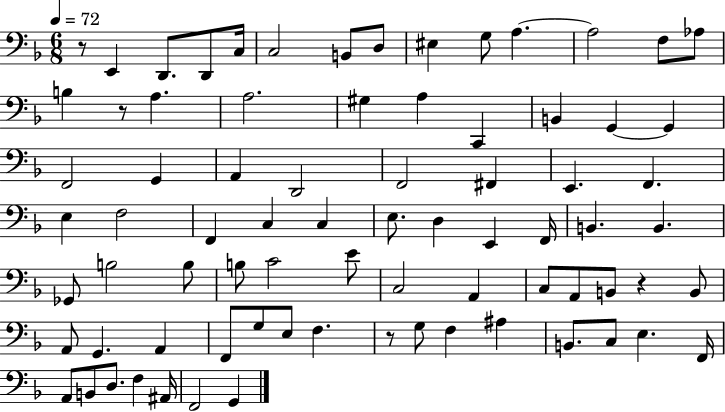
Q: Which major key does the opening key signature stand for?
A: F major